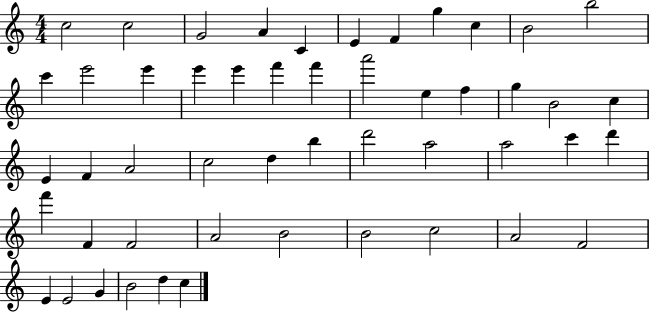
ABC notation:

X:1
T:
M:4/4
L:1/8
K:C
c4 c4 | G4 A2 C2 | E2 F2 g2 c2 | B4 b4 |
c'2 e'4 e'2 | e'2 e'2 f'2 f'2 | a'4 e2 f2 | g2 B4 c2 |
E2 F2 A4 | c4 d2 b2 | d'4 a4 | a4 c'2 d'2 |
f'2 F2 F4 | A4 B4 | B4 c4 | A4 F4 |
E2 E4 G2 | B4 d2 c2 |]